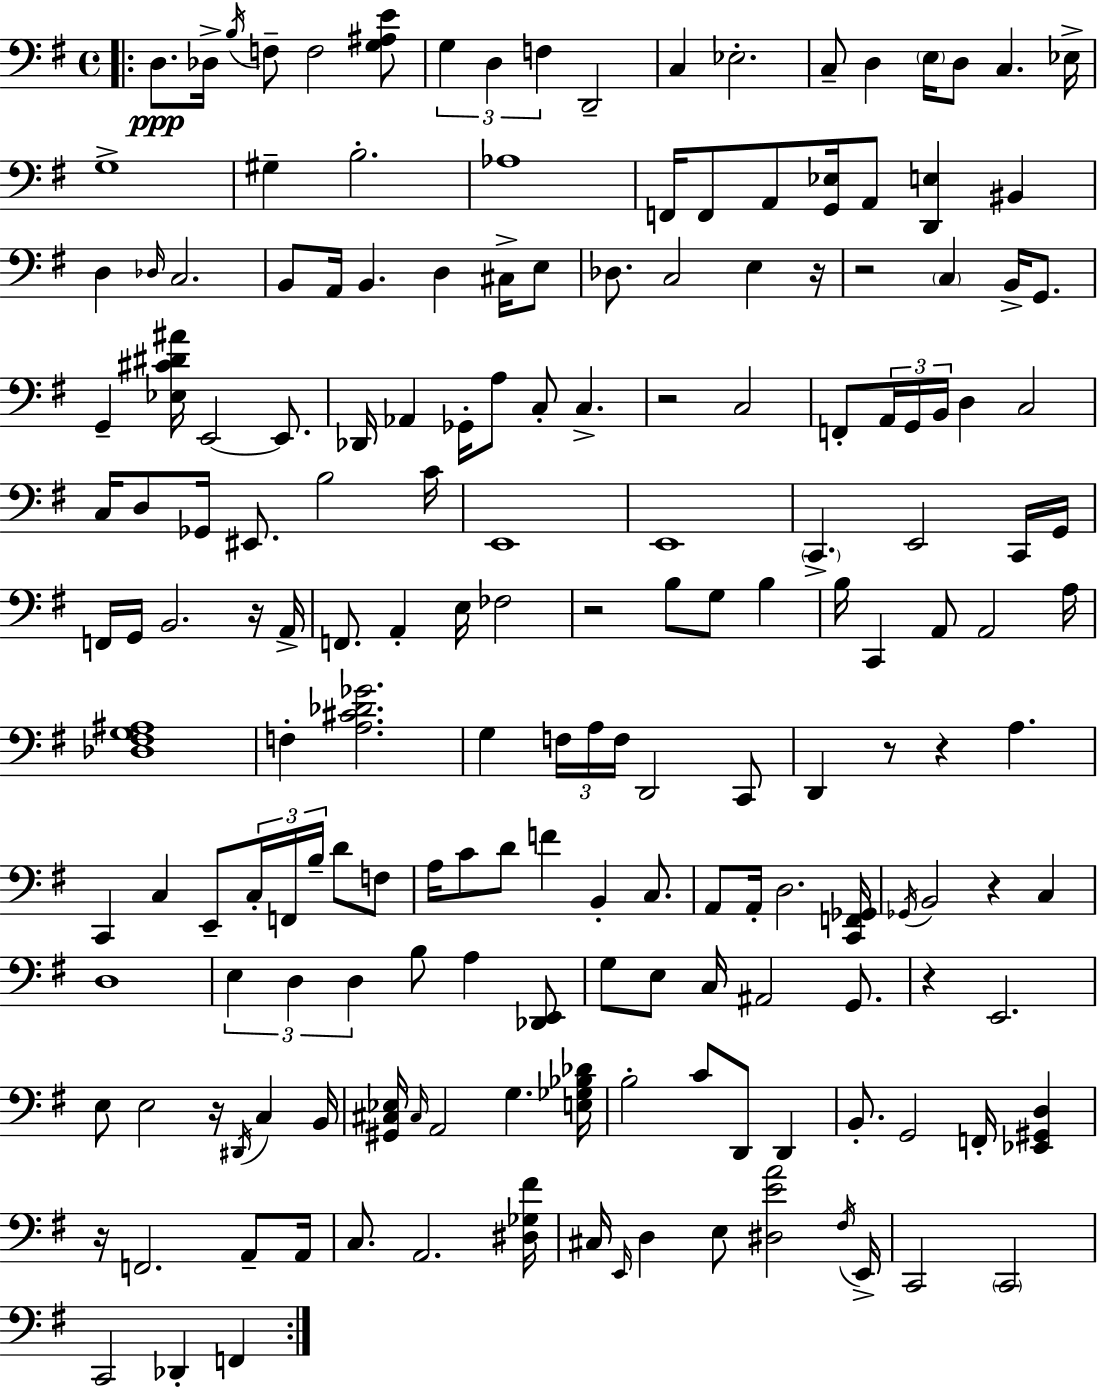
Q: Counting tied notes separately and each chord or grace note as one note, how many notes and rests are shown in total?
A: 181